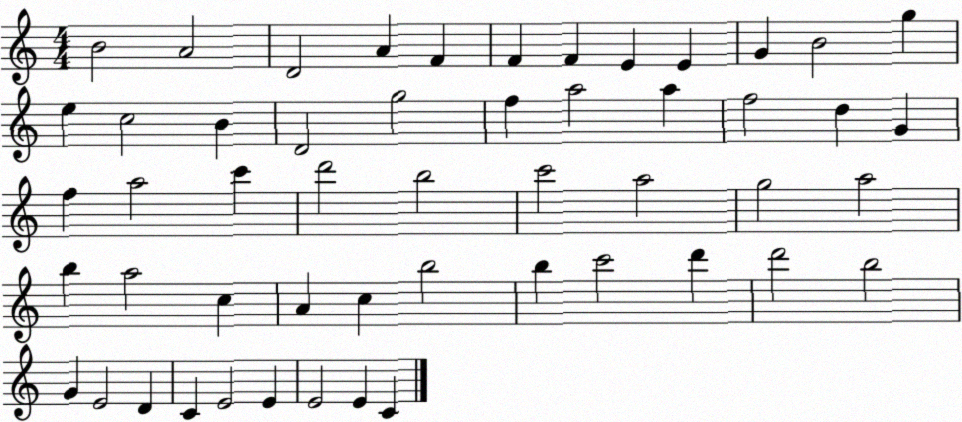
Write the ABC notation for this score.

X:1
T:
M:4/4
L:1/8
K:C
B4 A4 | D4 A2 F2 | F2 F2 E2 E2 | G2 B4 g2 |
e2 c4 B2 | D4 g4 | f2 a4 a2 | f4 d2 G2 |
f2 a4 c'2 | d'4 b4 | c'4 a4 | g4 a4 |
b2 a4 c2 | A2 c2 b4 | b2 c'4 d'2 | d'4 b4 |
G2 E4 D2 | C2 E4 E2 | E4 E2 C2 |]